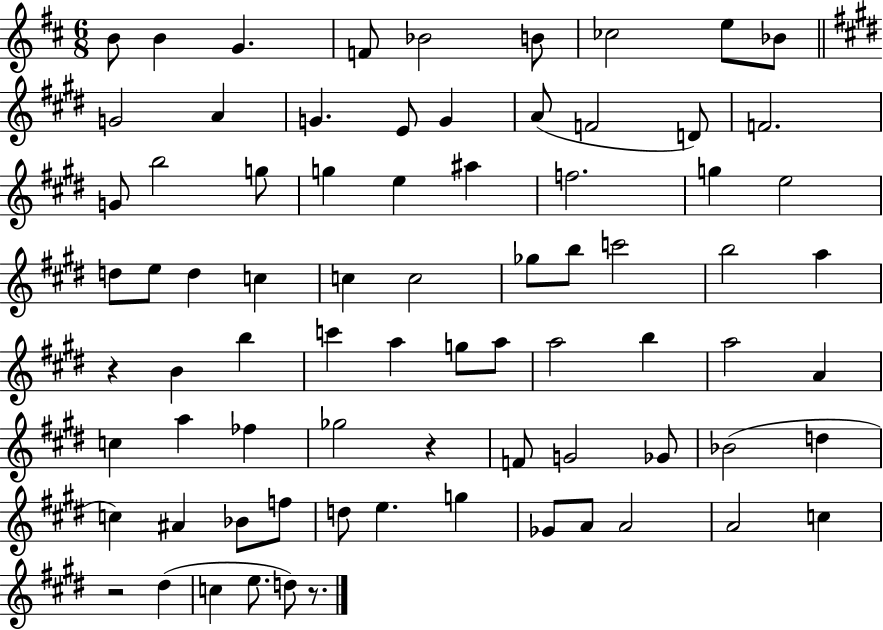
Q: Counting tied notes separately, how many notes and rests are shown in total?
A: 77